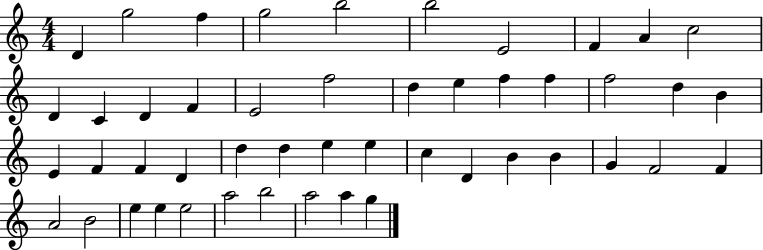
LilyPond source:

{
  \clef treble
  \numericTimeSignature
  \time 4/4
  \key c \major
  d'4 g''2 f''4 | g''2 b''2 | b''2 e'2 | f'4 a'4 c''2 | \break d'4 c'4 d'4 f'4 | e'2 f''2 | d''4 e''4 f''4 f''4 | f''2 d''4 b'4 | \break e'4 f'4 f'4 d'4 | d''4 d''4 e''4 e''4 | c''4 d'4 b'4 b'4 | g'4 f'2 f'4 | \break a'2 b'2 | e''4 e''4 e''2 | a''2 b''2 | a''2 a''4 g''4 | \break \bar "|."
}